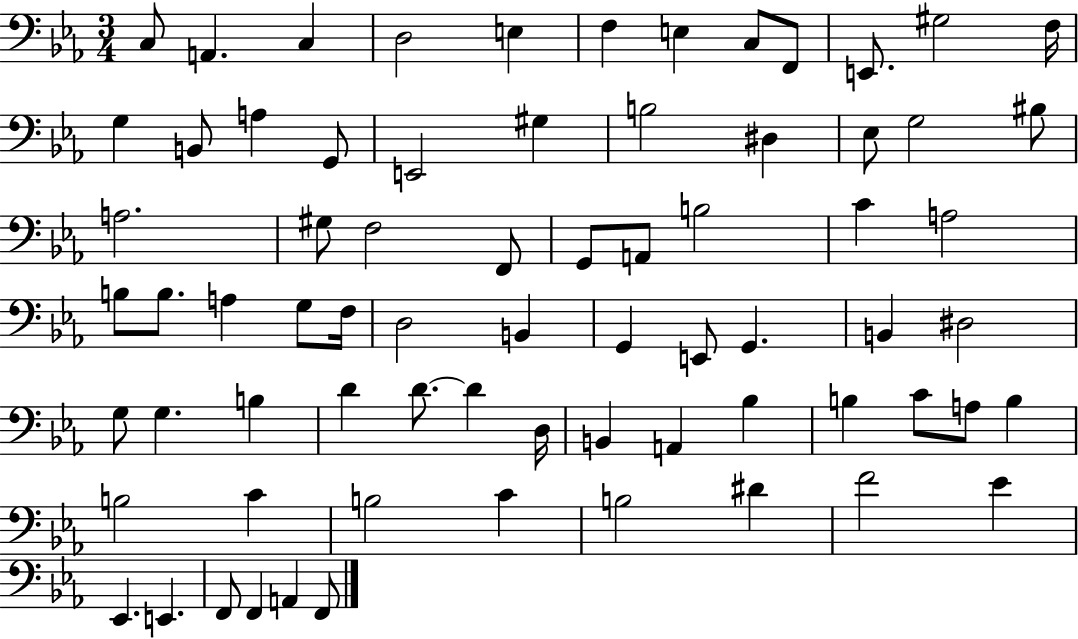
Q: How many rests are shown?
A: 0